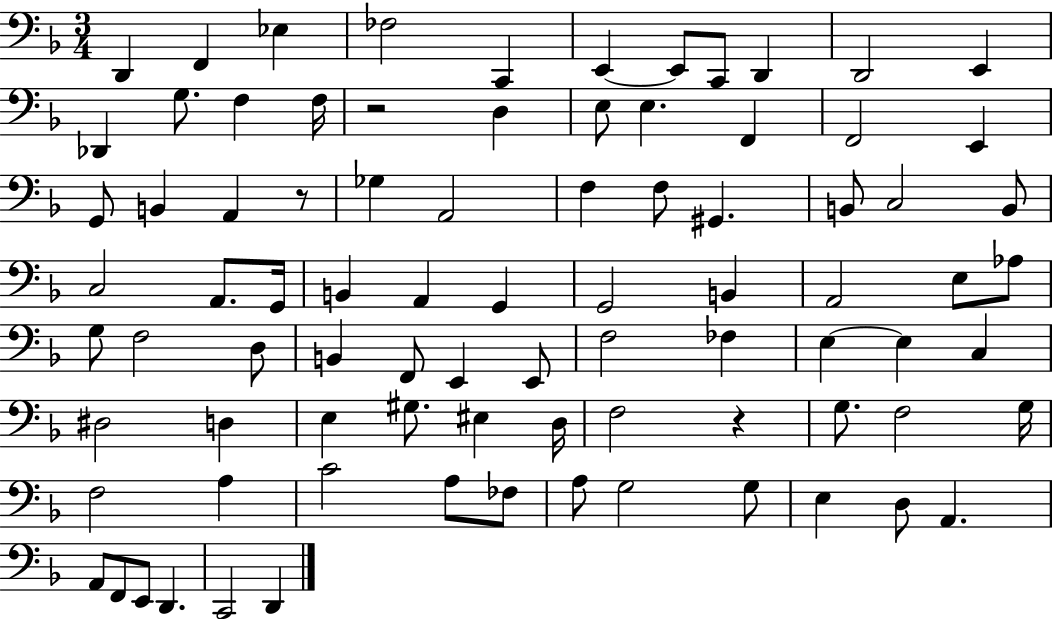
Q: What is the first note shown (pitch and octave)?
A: D2